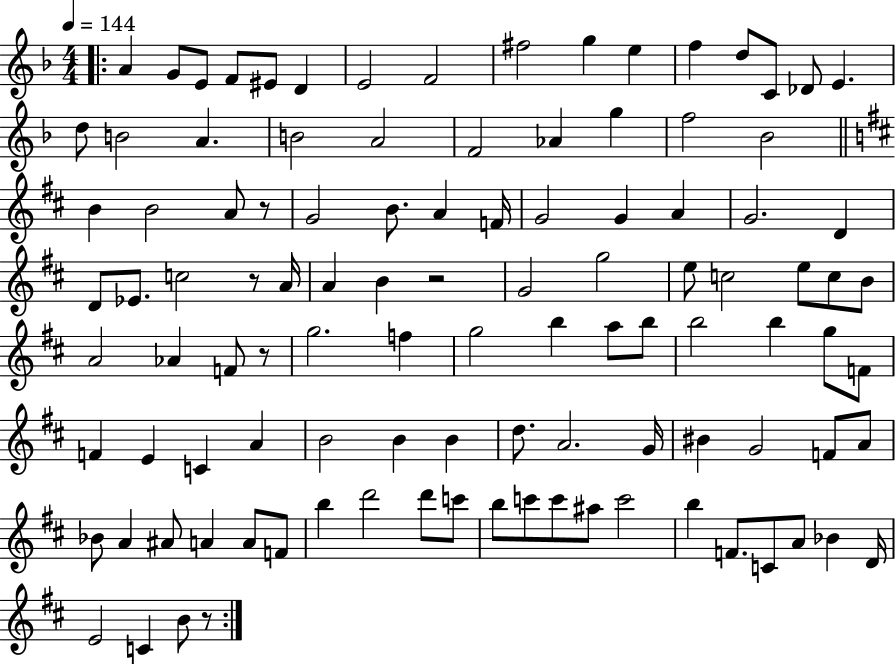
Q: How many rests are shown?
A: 5